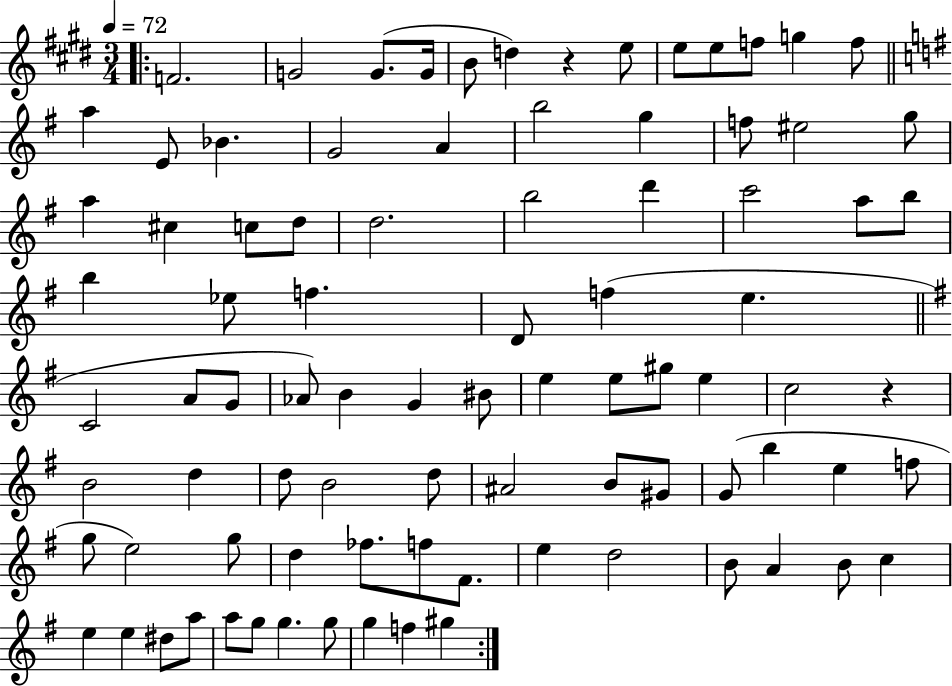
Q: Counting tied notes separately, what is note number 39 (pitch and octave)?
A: C4